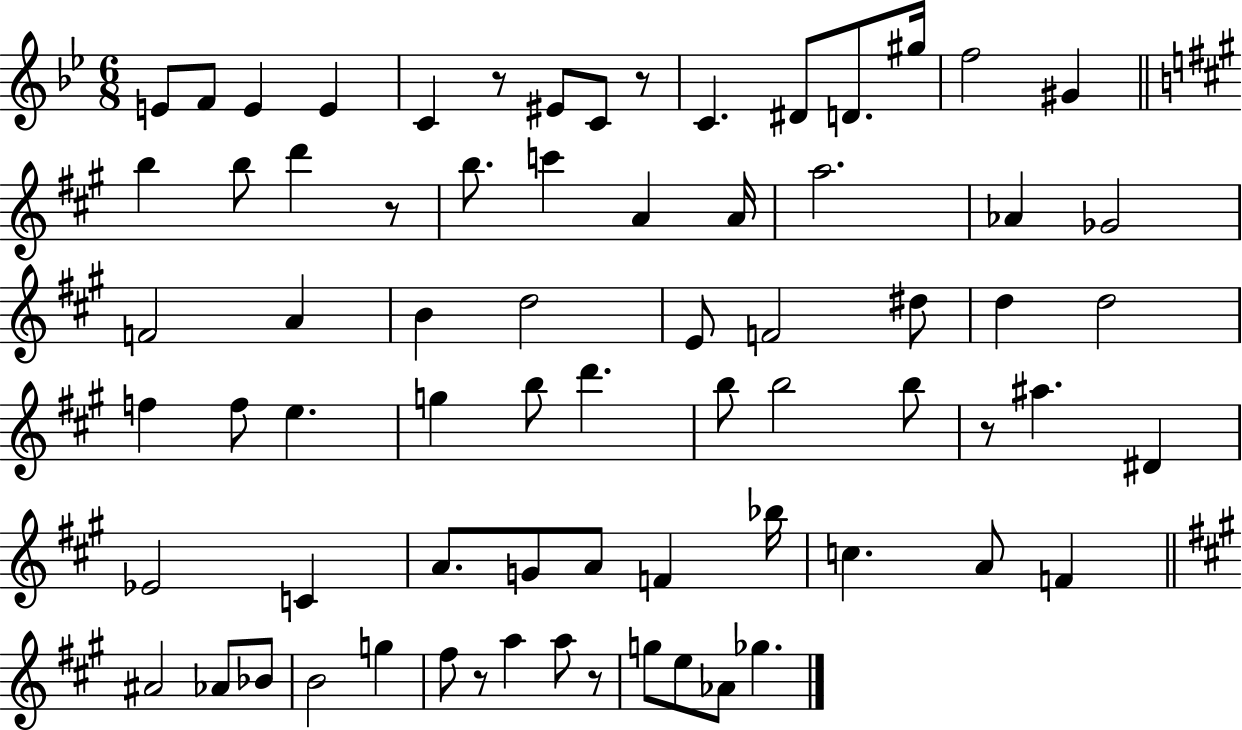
E4/e F4/e E4/q E4/q C4/q R/e E#4/e C4/e R/e C4/q. D#4/e D4/e. G#5/s F5/h G#4/q B5/q B5/e D6/q R/e B5/e. C6/q A4/q A4/s A5/h. Ab4/q Gb4/h F4/h A4/q B4/q D5/h E4/e F4/h D#5/e D5/q D5/h F5/q F5/e E5/q. G5/q B5/e D6/q. B5/e B5/h B5/e R/e A#5/q. D#4/q Eb4/h C4/q A4/e. G4/e A4/e F4/q Bb5/s C5/q. A4/e F4/q A#4/h Ab4/e Bb4/e B4/h G5/q F#5/e R/e A5/q A5/e R/e G5/e E5/e Ab4/e Gb5/q.